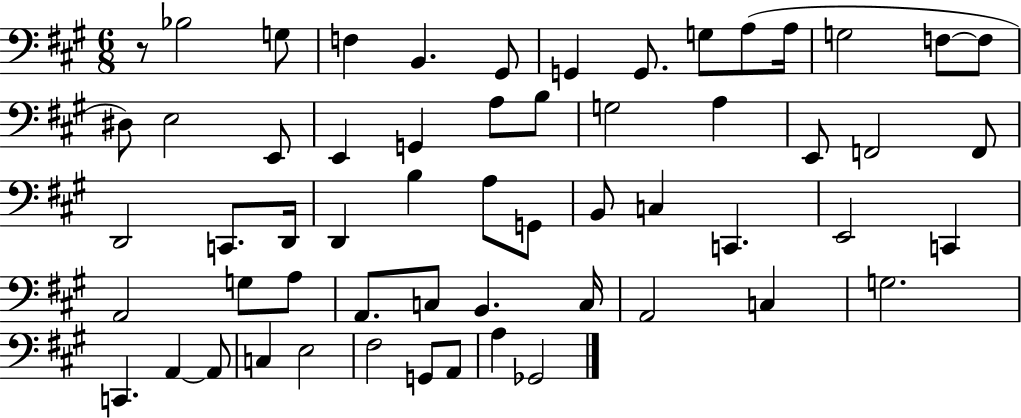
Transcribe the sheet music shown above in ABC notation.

X:1
T:
M:6/8
L:1/8
K:A clef=bass
z _B,4 =G, | =F,2 B,,3 G,, | =G,,2 =G,,3/2 =G, (A, A,/2 | =G,4 =F,- =F, |
^D,) E,4 E,, | E,,2 =G,,2 A, B, | =G,4 A,2 | E,, =F,,4 =F,, |
D,,4 =C,,3/2 D,,/2 | D,,2 B,2 A, =G,, | B,, =C,2 =C,,3 | E,,4 =C,,2 |
A,,4 =G, A, | A,,3/2 =C, B,,3 =C,/2 | A,,4 =C,2 | =G,6 |
=C,,3 A,,2- A,, | =C,2 E,4 | F,4 =G,, A,, | A,2 _G,,4 |]